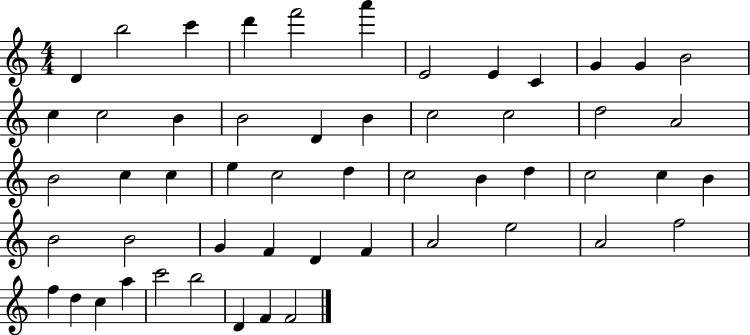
{
  \clef treble
  \numericTimeSignature
  \time 4/4
  \key c \major
  d'4 b''2 c'''4 | d'''4 f'''2 a'''4 | e'2 e'4 c'4 | g'4 g'4 b'2 | \break c''4 c''2 b'4 | b'2 d'4 b'4 | c''2 c''2 | d''2 a'2 | \break b'2 c''4 c''4 | e''4 c''2 d''4 | c''2 b'4 d''4 | c''2 c''4 b'4 | \break b'2 b'2 | g'4 f'4 d'4 f'4 | a'2 e''2 | a'2 f''2 | \break f''4 d''4 c''4 a''4 | c'''2 b''2 | d'4 f'4 f'2 | \bar "|."
}